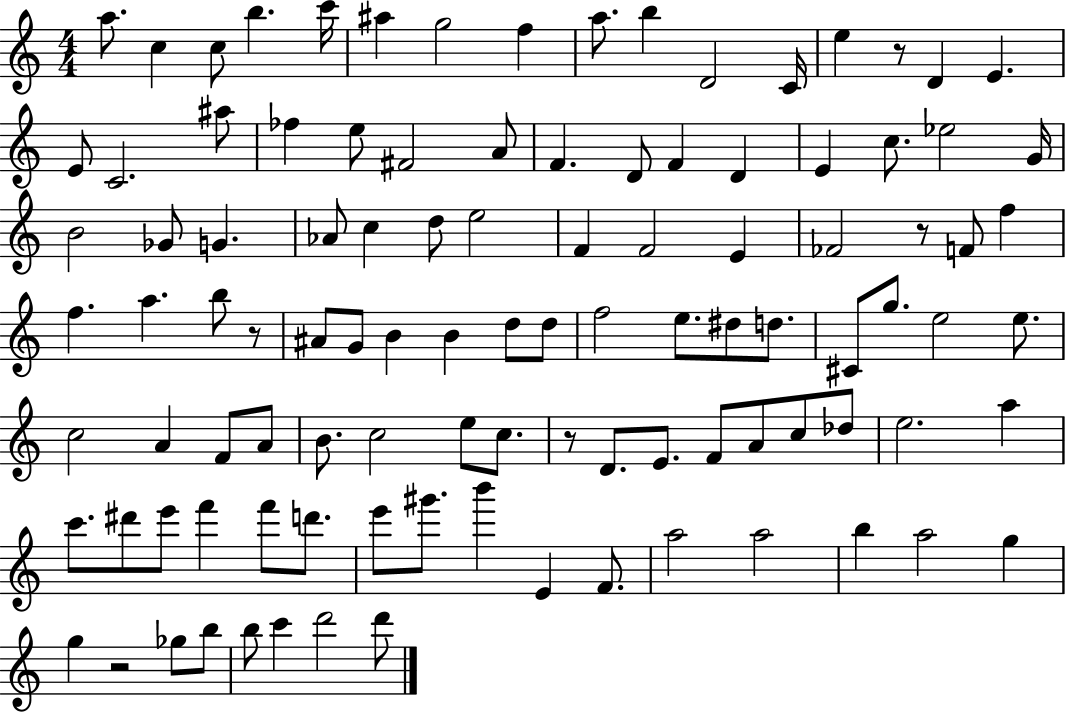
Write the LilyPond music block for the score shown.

{
  \clef treble
  \numericTimeSignature
  \time 4/4
  \key c \major
  a''8. c''4 c''8 b''4. c'''16 | ais''4 g''2 f''4 | a''8. b''4 d'2 c'16 | e''4 r8 d'4 e'4. | \break e'8 c'2. ais''8 | fes''4 e''8 fis'2 a'8 | f'4. d'8 f'4 d'4 | e'4 c''8. ees''2 g'16 | \break b'2 ges'8 g'4. | aes'8 c''4 d''8 e''2 | f'4 f'2 e'4 | fes'2 r8 f'8 f''4 | \break f''4. a''4. b''8 r8 | ais'8 g'8 b'4 b'4 d''8 d''8 | f''2 e''8. dis''8 d''8. | cis'8 g''8. e''2 e''8. | \break c''2 a'4 f'8 a'8 | b'8. c''2 e''8 c''8. | r8 d'8. e'8. f'8 a'8 c''8 des''8 | e''2. a''4 | \break c'''8. dis'''8 e'''8 f'''4 f'''8 d'''8. | e'''8 gis'''8. b'''4 e'4 f'8. | a''2 a''2 | b''4 a''2 g''4 | \break g''4 r2 ges''8 b''8 | b''8 c'''4 d'''2 d'''8 | \bar "|."
}